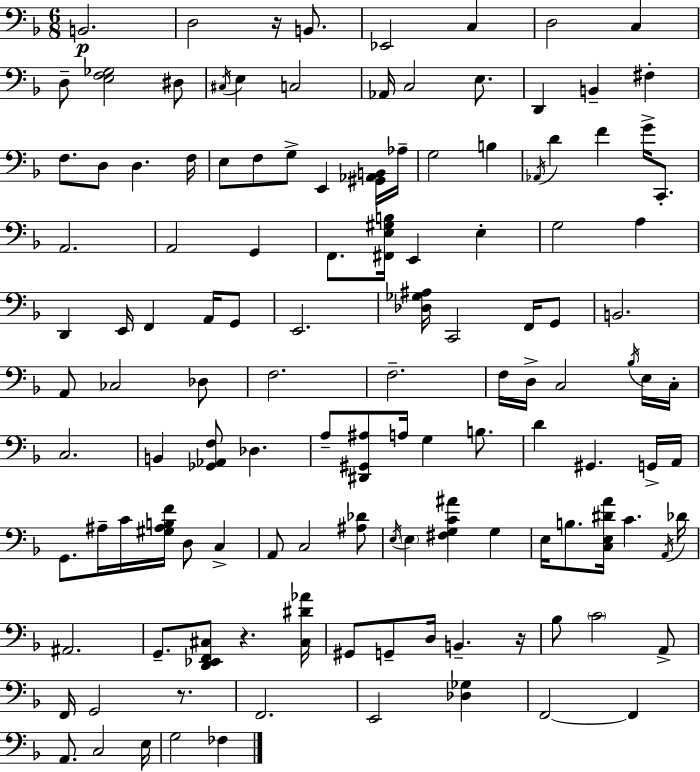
B2/h. D3/h R/s B2/e. Eb2/h C3/q D3/h C3/q D3/e [E3,F3,Gb3]/h D#3/e {C#3/s} E3/q C3/h Ab2/s C3/h E3/e. D2/q B2/q F#3/q F3/e. D3/e D3/q. F3/s E3/e F3/e G3/e E2/q [G#2,Ab2,B2]/s Ab3/s G3/h B3/q {Ab2/s} D4/q F4/q G4/s C2/e. A2/h. A2/h G2/q F2/e. [F#2,E3,G#3,B3]/s E2/q E3/q G3/h A3/q D2/q E2/s F2/q A2/s G2/e E2/h. [Db3,Gb3,A#3]/s C2/h F2/s G2/e B2/h. A2/e Cb3/h Db3/e F3/h. F3/h. F3/s D3/s C3/h {Bb3/s} E3/s C3/s C3/h. B2/q [Gb2,Ab2,F3]/e Db3/q. A3/e [D#2,G#2,A#3]/e A3/s G3/q B3/e. D4/q G#2/q. G2/s A2/s G2/e. A#3/s C4/s [G#3,A#3,B3,F4]/s D3/e C3/q A2/e C3/h [A#3,Db4]/e {E3/s} E3/q [F#3,G3,C4,A#4]/q G3/q E3/s B3/e. [C3,E3,D#4,A4]/s C4/q. {A2/s} Db4/s A#2/h. G2/e. [D2,Eb2,F2,C#3]/e R/q. [C#3,D#4,Ab4]/s G#2/e G2/e D3/s B2/q. R/s Bb3/e C4/h A2/e F2/s G2/h R/e. F2/h. E2/h [Db3,Gb3]/q F2/h F2/q A2/e. C3/h E3/s G3/h Fb3/q